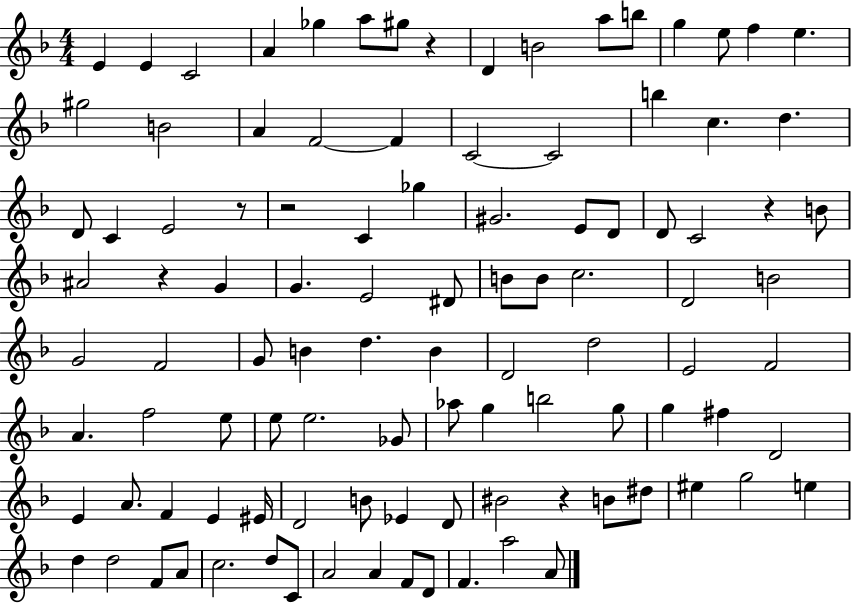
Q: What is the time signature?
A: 4/4